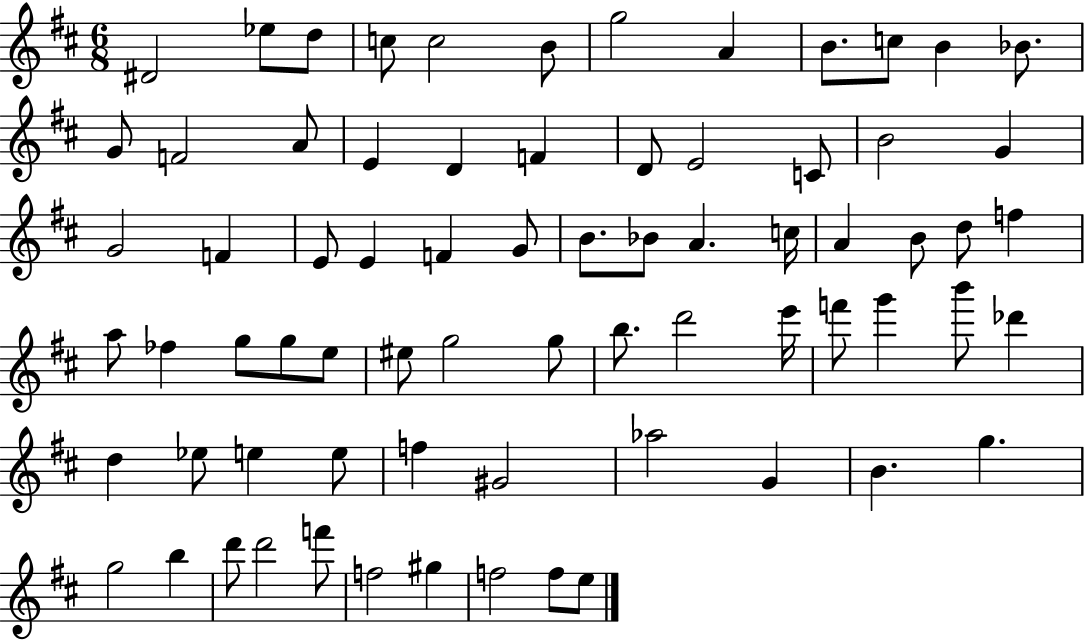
X:1
T:
M:6/8
L:1/8
K:D
^D4 _e =d | =c =c4 B | g4 A2 | B3/2 =c B2 _B3/2 |
G =F4 A | E2 D2 =F2 | D E4 =C | B4 G2 |
G4 =F2 | E E2 =F2 G | B3/2 _B A3 =c/2 | A2 B d =f2 |
a _f2 g g e | ^e g4 g | b3/2 d'4 e'/2 | =f' g'2 b' _d'2 |
d2 _e =e2 =e | =f2 ^G4 | _a4 G2 | B3 g3 |
g4 b2 | d' d'4 =f' | =f4 ^g2 | =f4 =f e |]